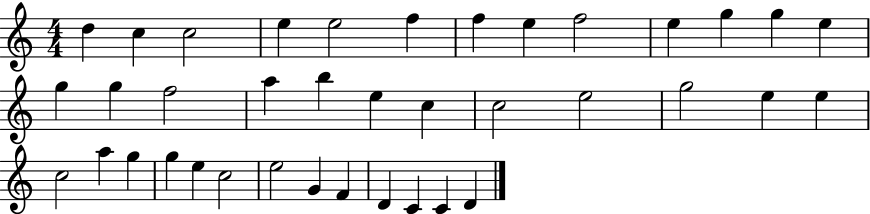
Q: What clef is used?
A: treble